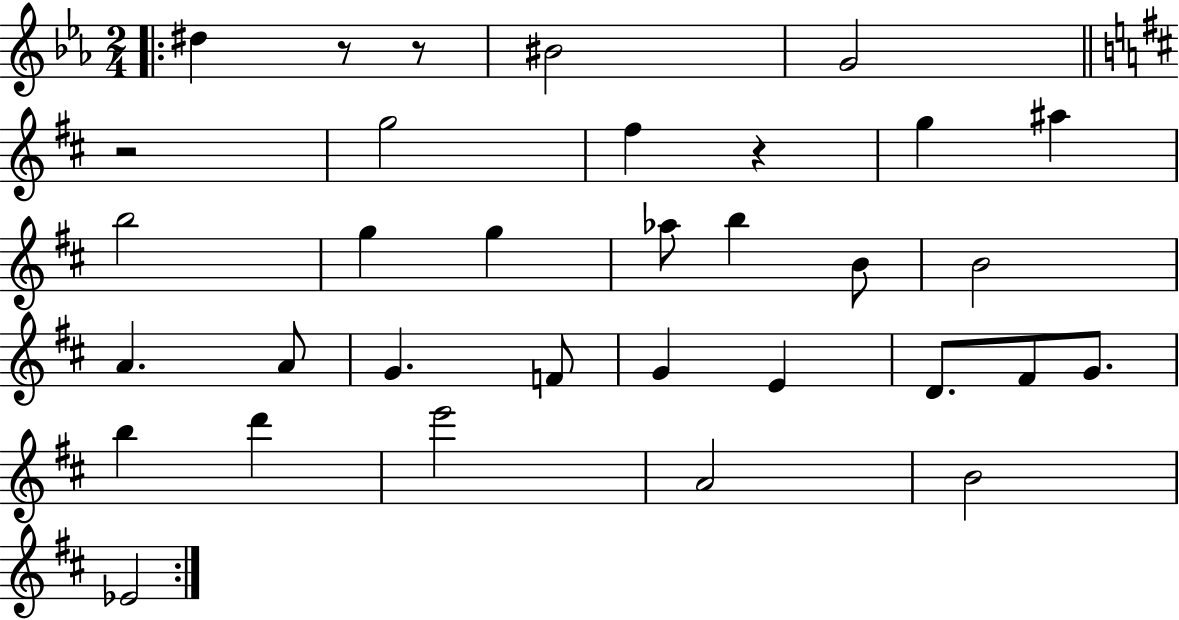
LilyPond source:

{
  \clef treble
  \numericTimeSignature
  \time 2/4
  \key ees \major
  \repeat volta 2 { \bar ".|:" dis''4 r8 r8 | bis'2 | g'2 | \bar "||" \break \key b \minor r2 | g''2 | fis''4 r4 | g''4 ais''4 | \break b''2 | g''4 g''4 | aes''8 b''4 b'8 | b'2 | \break a'4. a'8 | g'4. f'8 | g'4 e'4 | d'8. fis'8 g'8. | \break b''4 d'''4 | e'''2 | a'2 | b'2 | \break ees'2 | }
}